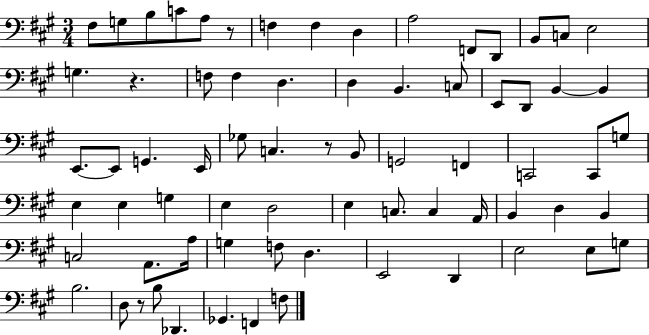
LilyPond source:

{
  \clef bass
  \numericTimeSignature
  \time 3/4
  \key a \major
  fis8 g8 b8 c'8 a8 r8 | f4 f4 d4 | a2 f,8 d,8 | b,8 c8 e2 | \break g4. r4. | f8 f4 d4. | d4 b,4. c8 | e,8 d,8 b,4~ b,4 | \break e,8.~ e,8 g,4. e,16 | ges8 c4. r8 b,8 | g,2 f,4 | c,2 c,8 g8 | \break e4 e4 g4 | e4 d2 | e4 c8. c4 a,16 | b,4 d4 b,4 | \break c2 a,8. a16 | g4 f8 d4. | e,2 d,4 | e2 e8 g8 | \break b2. | d8 r8 b8 des,4. | ges,4. f,4 f8 | \bar "|."
}